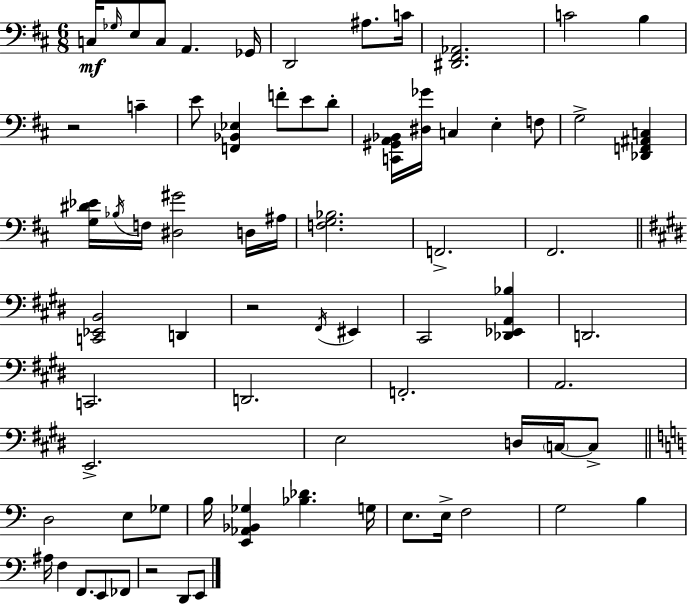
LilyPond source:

{
  \clef bass
  \numericTimeSignature
  \time 6/8
  \key d \major
  c16\mf \grace { ges16 } e8 c8 a,4. ges,16 | d,2 ais8. c'16 | <dis, fis, aes,>2. | c'2 b4 | \break r2 c'4-- | e'8 <f, bes, ees>4 f'8-. e'8 d'8-. | <c, gis, a, bes,>16 <dis ges'>16 c4 e4-. f8 | g2-> <des, f, ais, c>4 | \break <g dis' ees'>16 \acciaccatura { bes16 } f16 <dis gis'>2 d16 ais16 | <f g bes>2. | f,2.-> | fis,2. | \break \bar "||" \break \key e \major <c, ees, b,>2 d,4 | r2 \acciaccatura { fis,16 } eis,4 | cis,2 <des, ees, a, bes>4 | d,2. | \break c,2. | d,2. | f,2.-. | a,2. | \break e,2.-> | e2 d16 \parenthesize c16~ c8-> | \bar "||" \break \key a \minor d2 e8 ges8 | b16 <e, aes, bes, ges>4 <bes des'>4. g16 | e8. e16-> f2 | g2 b4 | \break ais16 f4 f,8. e,8 fes,8 | r2 d,8 e,8 | \bar "|."
}